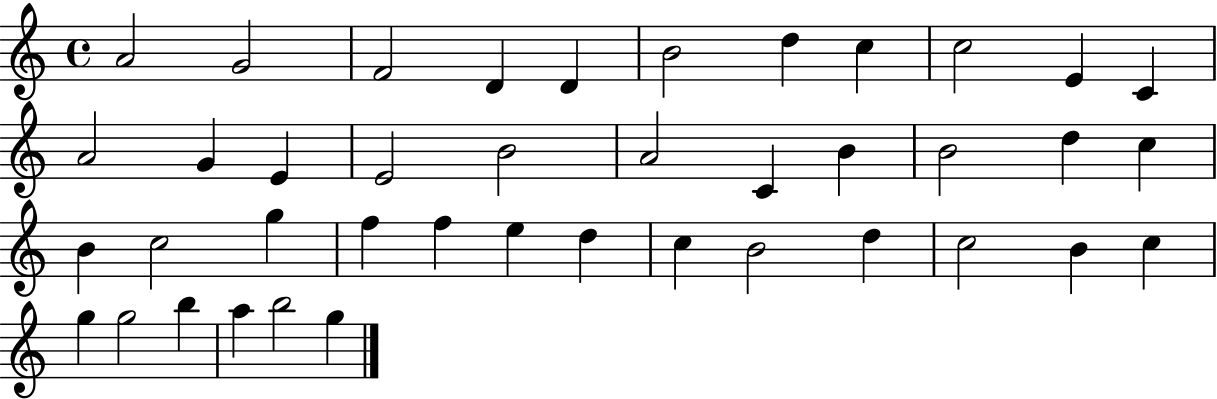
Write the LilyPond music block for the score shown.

{
  \clef treble
  \time 4/4
  \defaultTimeSignature
  \key c \major
  a'2 g'2 | f'2 d'4 d'4 | b'2 d''4 c''4 | c''2 e'4 c'4 | \break a'2 g'4 e'4 | e'2 b'2 | a'2 c'4 b'4 | b'2 d''4 c''4 | \break b'4 c''2 g''4 | f''4 f''4 e''4 d''4 | c''4 b'2 d''4 | c''2 b'4 c''4 | \break g''4 g''2 b''4 | a''4 b''2 g''4 | \bar "|."
}